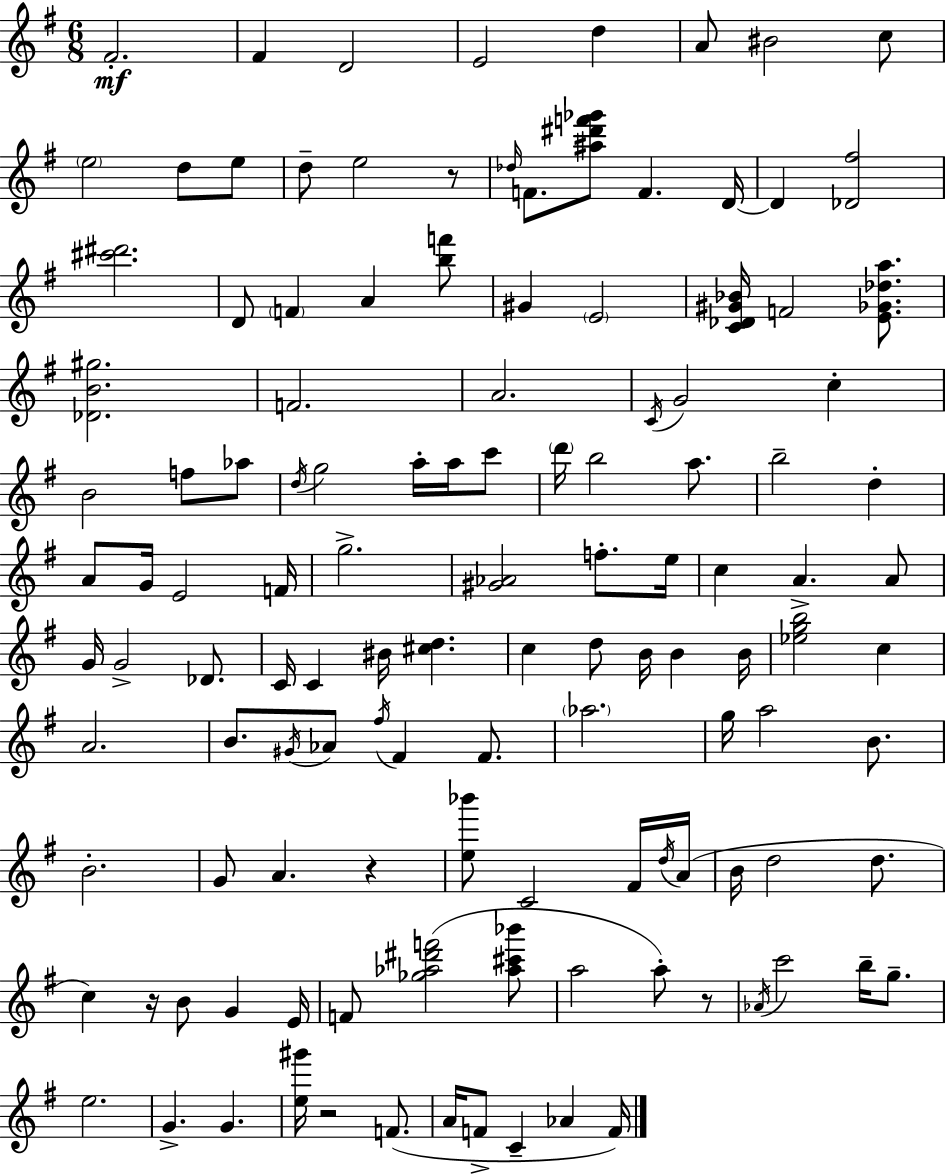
F#4/h. F#4/q D4/h E4/h D5/q A4/e B#4/h C5/e E5/h D5/e E5/e D5/e E5/h R/e {Db5/s} F4/e. [A#5,D#6,F6,Gb6]/e F4/q. D4/s D4/q [Db4,F#5]/h [C#6,D#6]/h. D4/e F4/q A4/q [B5,F6]/e G#4/q E4/h [C4,Db4,G#4,Bb4]/s F4/h [E4,Gb4,Db5,A5]/e. [Db4,B4,G#5]/h. F4/h. A4/h. {C4/s} G4/h C5/q B4/h F5/e Ab5/e {D5/s} G5/h A5/s A5/s C6/e D6/s B5/h A5/e. B5/h D5/q A4/e G4/s E4/h F4/s G5/h. [G#4,Ab4]/h F5/e. E5/s C5/q A4/q. A4/e G4/s G4/h Db4/e. C4/s C4/q B#4/s [C#5,D5]/q. C5/q D5/e B4/s B4/q B4/s [Eb5,G5,B5]/h C5/q A4/h. B4/e. {G#4/s} Ab4/e {F#5/s} F#4/q F#4/e. Ab5/h. G5/s A5/h B4/e. B4/h. G4/e A4/q. R/q [E5,Bb6]/e C4/h F#4/s {D5/s} A4/s B4/s D5/h D5/e. C5/q R/s B4/e G4/q E4/s F4/e [Gb5,Ab5,D#6,F6]/h [Ab5,C#6,Bb6]/e A5/h A5/e R/e {Ab4/s} C6/h B5/s G5/e. E5/h. G4/q. G4/q. [E5,G#6]/s R/h F4/e. A4/s F4/e C4/q Ab4/q F4/s